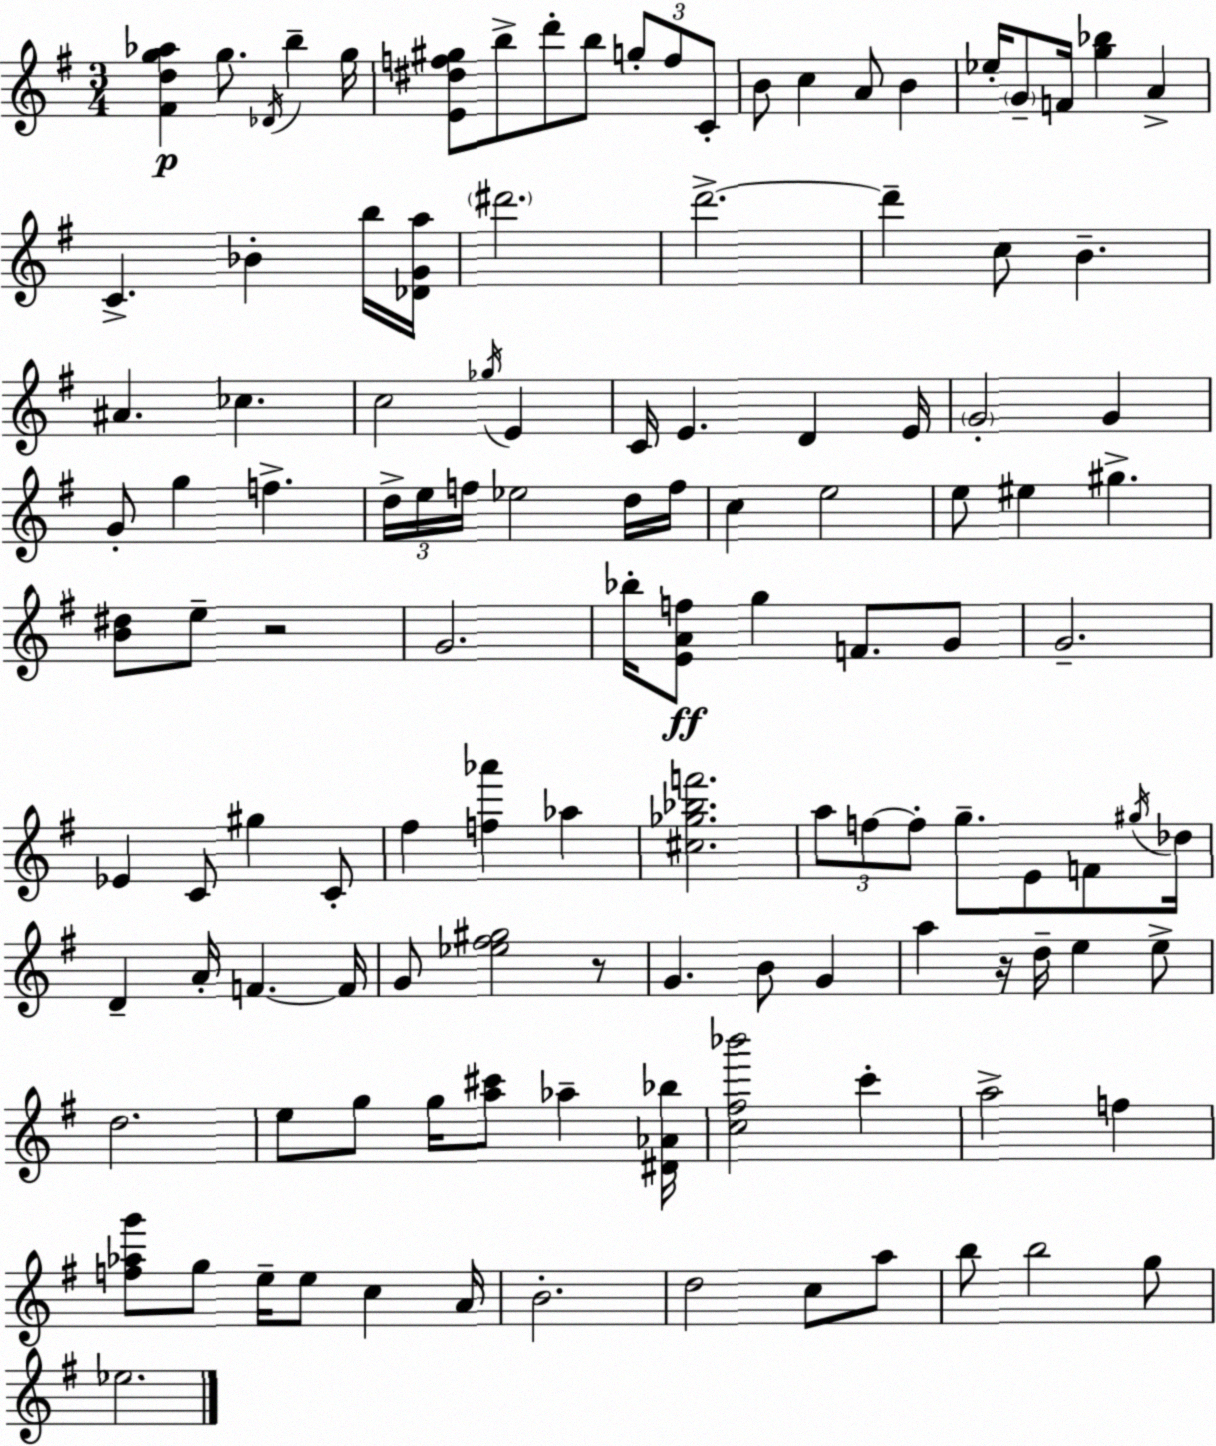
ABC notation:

X:1
T:
M:3/4
L:1/8
K:G
!p![Fdg_a]2 g3/2 {/_D/2} !tenuto!b2 g/2 | [E^d=f^g] !accent!b .=d' b (3.=g =f .C | B c2 A B2 | ._e/2 !tenuto!G =F/2 [g_b]2 !accent!A2 |
!accent!C3 ._B2 =b/2 [_DGa]/2 | ^d'6 | !accent!d'6- | !tenuto!d'2 c !tenuto!B3 |
^A3 _c3 | c4 {/_g/2} E2 | C/2 E3 D2 E/2 | .G4 G2 |
.G g2 !accent!=f3 | (3!accent!d/2 e/2 =f/2 _e4 d/2 =f/2 | c2 e4 | e ^e2 !accent!^g3 |
[B^d] !tenuto!e z4 | G6 | ._b/2 !ff![EA=f] g2 =F3/2 G | !tenuto!G6 |
_E2 C ^g2 .C | f2 [=f_a']2 _a2 | [^c_g_b=f']6 | (3a =f- .=f !tenuto!g3/2 E =F {/^g/2} _d/2 |
!tenuto!D2 .A/2 =F3- =F/2 | G [_ef^g]4 z | G3 B G2 | a2 z/2 !tenuto!d/2 e2 !accent!e |
d6 | e g g/2 [a^c'] !tenuto!_a2 [^D_A_b]/2 | [cf_b']4 .c'2 | !accent!a4 =f2 |
[=f_ag'] g !tenuto!e/2 e c2 =A/2 | .B6 | d4 c a | b b4 g |
_e6 |]